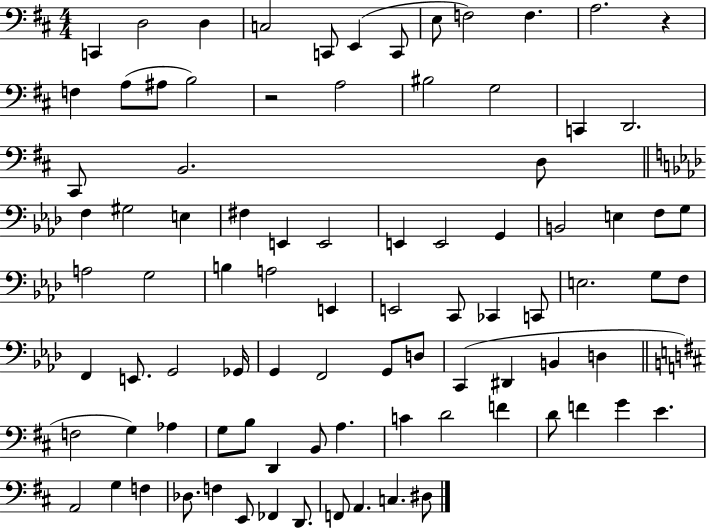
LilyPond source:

{
  \clef bass
  \numericTimeSignature
  \time 4/4
  \key d \major
  c,4 d2 d4 | c2 c,8 e,4( c,8 | e8 f2) f4. | a2. r4 | \break f4 a8( ais8 b2) | r2 a2 | bis2 g2 | c,4 d,2. | \break cis,8 b,2. d8 | \bar "||" \break \key f \minor f4 gis2 e4 | fis4 e,4 e,2 | e,4 e,2 g,4 | b,2 e4 f8 g8 | \break a2 g2 | b4 a2 e,4 | e,2 c,8 ces,4 c,8 | e2. g8 f8 | \break f,4 e,8. g,2 ges,16 | g,4 f,2 g,8 d8 | c,4( dis,4 b,4 d4 | \bar "||" \break \key b \minor f2 g4) aes4 | g8 b8 d,4 b,8 a4. | c'4 d'2 f'4 | d'8 f'4 g'4 e'4. | \break a,2 g4 f4 | des8. f4 e,8 fes,4 d,8. | f,8 a,4. c4. dis8 | \bar "|."
}